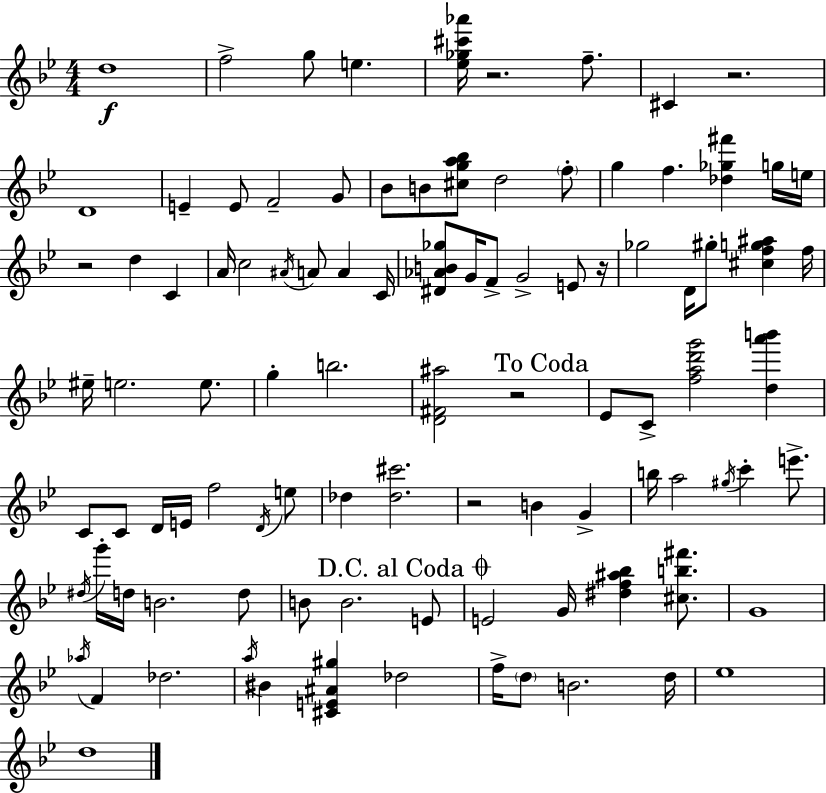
D5/w F5/h G5/e E5/q. [Eb5,Gb5,C#6,Ab6]/s R/h. F5/e. C#4/q R/h. D4/w E4/q E4/e F4/h G4/e Bb4/e B4/e [C#5,G5,A5,Bb5]/e D5/h F5/e G5/q F5/q. [Db5,Gb5,F#6]/q G5/s E5/s R/h D5/q C4/q A4/s C5/h {A#4/s} A4/e A4/q C4/s [D#4,Ab4,B4,Gb5]/e G4/s F4/e G4/h E4/e R/s Gb5/h D4/s G#5/e [C#5,F5,G5,A#5]/q F5/s E#5/s E5/h. E5/e. G5/q B5/h. [D4,F#4,A#5]/h R/h Eb4/e C4/e [F5,A5,D6,G6]/h [D5,A6,B6]/q C4/e C4/e D4/s E4/s F5/h {D4/s} E5/e Db5/q [Db5,C#6]/h. R/h B4/q G4/q B5/s A5/h {G#5/s} C6/q E6/e. {D#5/s} G6/s D5/s B4/h. D5/e B4/e B4/h. E4/e E4/h G4/s [D#5,F5,A#5,Bb5]/q [C#5,B5,F#6]/e. G4/w {Ab5/s} F4/q Db5/h. {A5/s} B#4/q [C#4,E4,A#4,G#5]/q Db5/h F5/s D5/e B4/h. D5/s Eb5/w D5/w